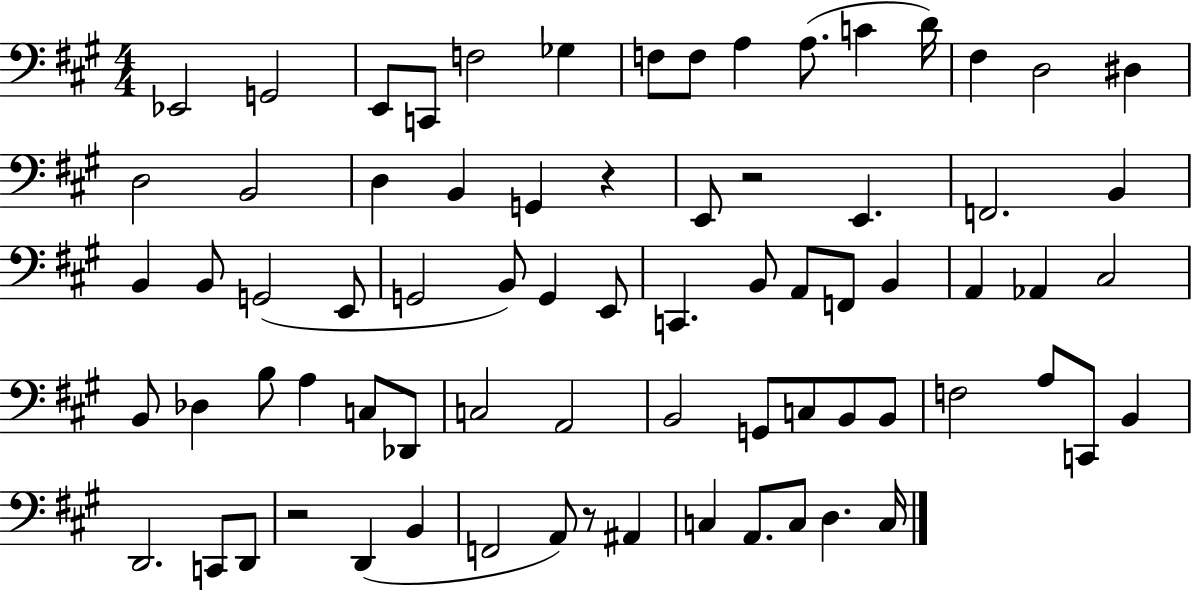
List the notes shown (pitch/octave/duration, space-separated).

Eb2/h G2/h E2/e C2/e F3/h Gb3/q F3/e F3/e A3/q A3/e. C4/q D4/s F#3/q D3/h D#3/q D3/h B2/h D3/q B2/q G2/q R/q E2/e R/h E2/q. F2/h. B2/q B2/q B2/e G2/h E2/e G2/h B2/e G2/q E2/e C2/q. B2/e A2/e F2/e B2/q A2/q Ab2/q C#3/h B2/e Db3/q B3/e A3/q C3/e Db2/e C3/h A2/h B2/h G2/e C3/e B2/e B2/e F3/h A3/e C2/e B2/q D2/h. C2/e D2/e R/h D2/q B2/q F2/h A2/e R/e A#2/q C3/q A2/e. C3/e D3/q. C3/s